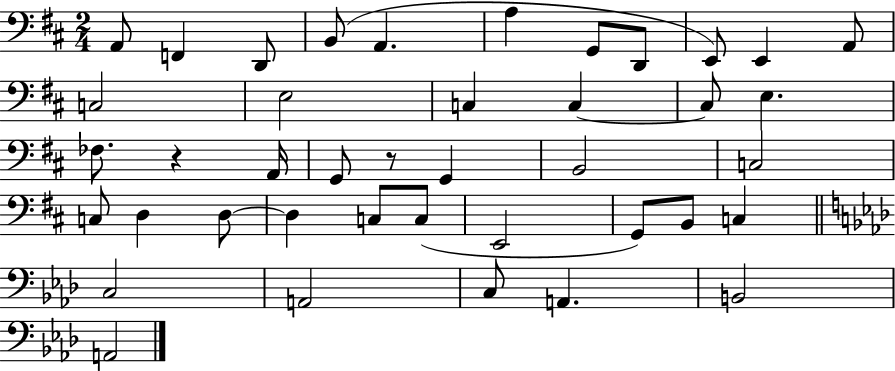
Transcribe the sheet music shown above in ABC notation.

X:1
T:
M:2/4
L:1/8
K:D clef=bass
A,, =F,,2 D,, | (B,, A,,3 | A,2 G,, D,, | E,,) E,,2 A,, |
=C,4 | E,4 | =C,2 =C,2- | =C, E,3 |
_F,3/2 z2 A,,/2 | G,, z G,,2 | B,,4 | =C,4 |
=C, D,2 D,- | D,2 =C, (=C, | E,,4 | G,,) B,, =C,2 ||
K:Ab clef=bass
C,4 | =A,,4 | C, =A,,3 | =B,,4 |
=A,,4 |]